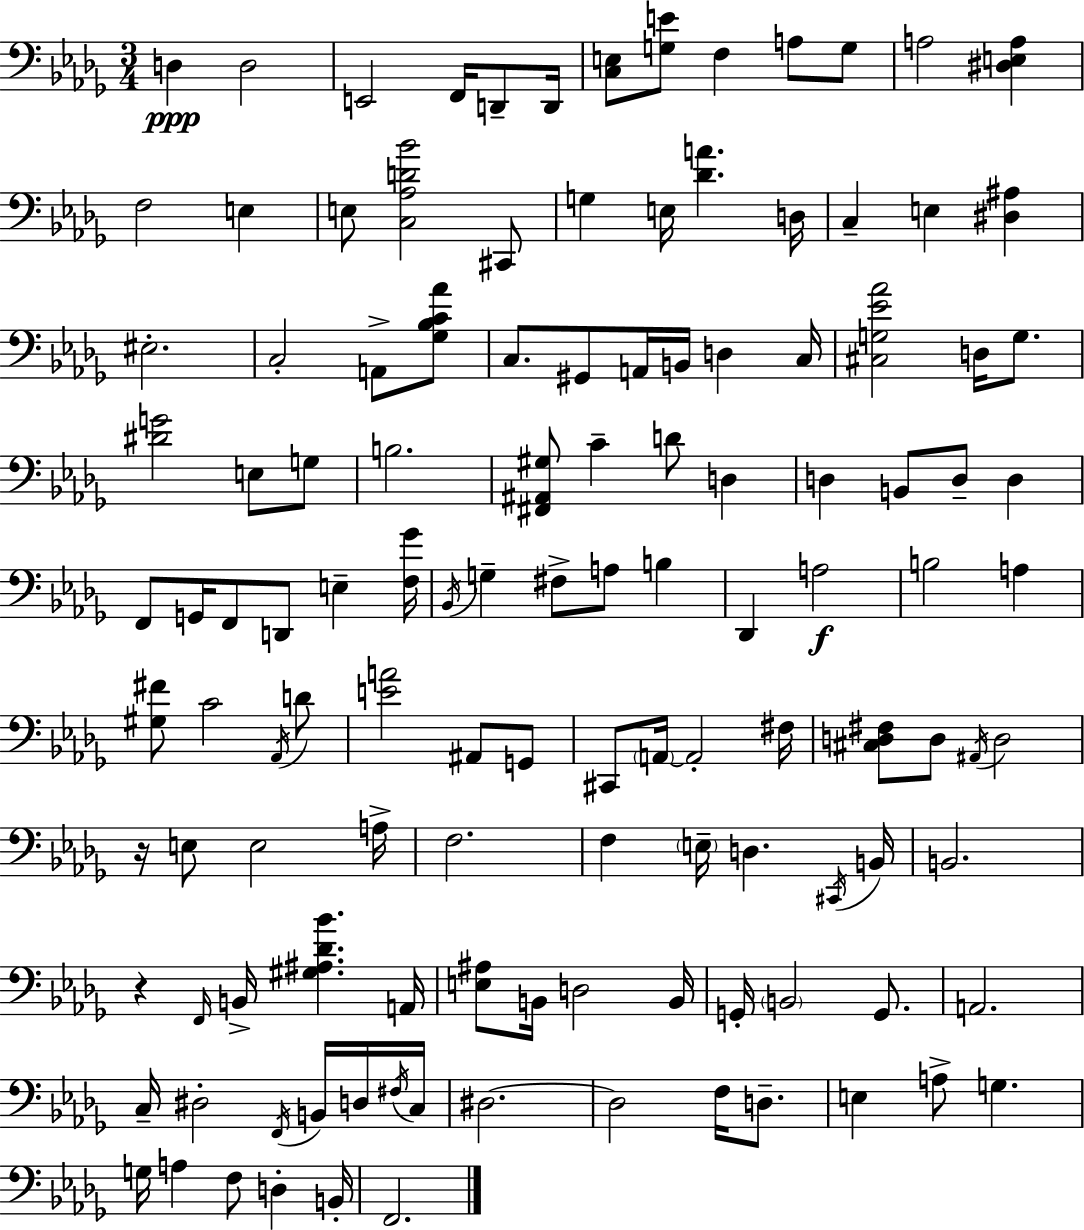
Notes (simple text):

D3/q D3/h E2/h F2/s D2/e D2/s [C3,E3]/e [G3,E4]/e F3/q A3/e G3/e A3/h [D#3,E3,A3]/q F3/h E3/q E3/e [C3,Ab3,D4,Bb4]/h C#2/e G3/q E3/s [Db4,A4]/q. D3/s C3/q E3/q [D#3,A#3]/q E#3/h. C3/h A2/e [Gb3,Bb3,C4,Ab4]/e C3/e. G#2/e A2/s B2/s D3/q C3/s [C#3,G3,Eb4,Ab4]/h D3/s G3/e. [D#4,G4]/h E3/e G3/e B3/h. [F#2,A#2,G#3]/e C4/q D4/e D3/q D3/q B2/e D3/e D3/q F2/e G2/s F2/e D2/e E3/q [F3,Gb4]/s {Bb2/s} G3/q F#3/e A3/e B3/q Db2/q A3/h B3/h A3/q [G#3,F#4]/e C4/h {Ab2/s} D4/e [E4,A4]/h A#2/e G2/e C#2/e A2/s A2/h F#3/s [C#3,D3,F#3]/e D3/e {A#2/s} D3/h R/s E3/e E3/h A3/s F3/h. F3/q E3/s D3/q. {C#2/s} B2/s B2/h. R/q {F2/s} B2/s [G#3,A#3,Db4,Bb4]/q. A2/s [E3,A#3]/e B2/s D3/h B2/s G2/s B2/h G2/e. A2/h. C3/s D#3/h {F2/s} B2/s D3/s {F#3/s} C3/s D#3/h. D#3/h F3/s D3/e. E3/q A3/e G3/q. G3/s A3/q F3/e D3/q B2/s F2/h.